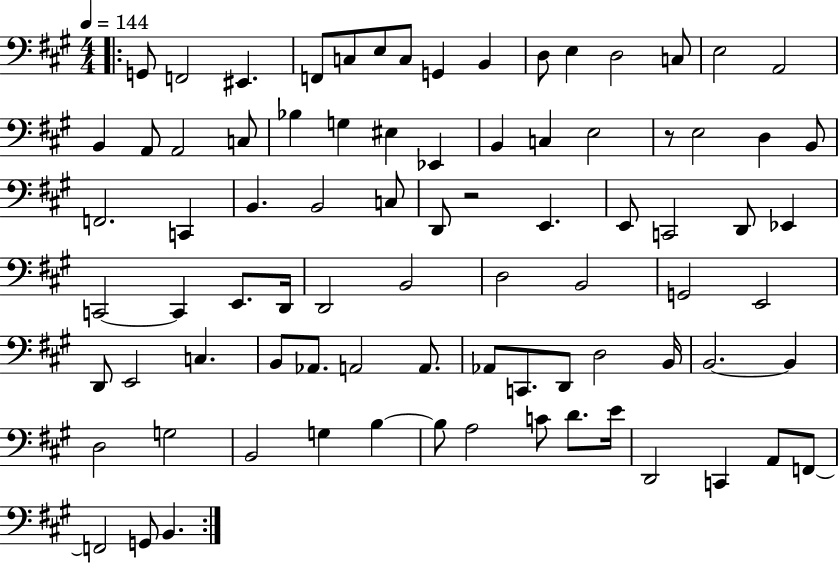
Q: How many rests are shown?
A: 2